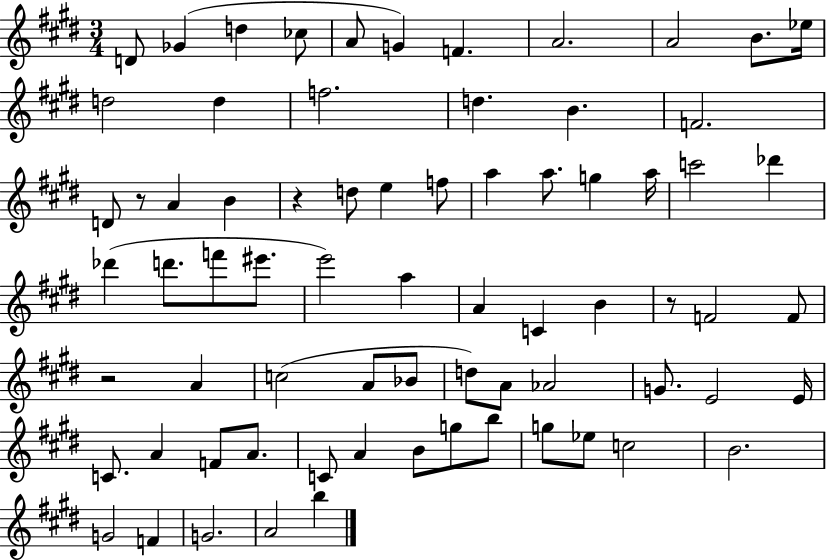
D4/e Gb4/q D5/q Cb5/e A4/e G4/q F4/q. A4/h. A4/h B4/e. Eb5/s D5/h D5/q F5/h. D5/q. B4/q. F4/h. D4/e R/e A4/q B4/q R/q D5/e E5/q F5/e A5/q A5/e. G5/q A5/s C6/h Db6/q Db6/q D6/e. F6/e E#6/e. E6/h A5/q A4/q C4/q B4/q R/e F4/h F4/e R/h A4/q C5/h A4/e Bb4/e D5/e A4/e Ab4/h G4/e. E4/h E4/s C4/e. A4/q F4/e A4/e. C4/e A4/q B4/e G5/e B5/e G5/e Eb5/e C5/h B4/h. G4/h F4/q G4/h. A4/h B5/q